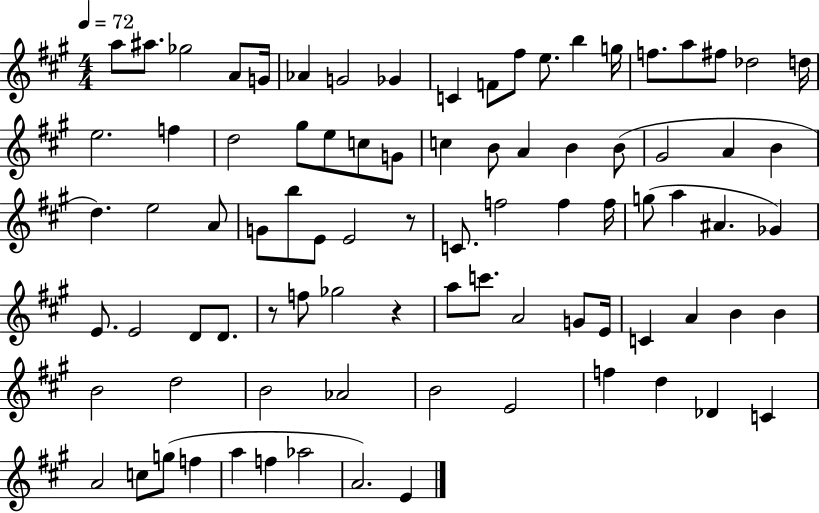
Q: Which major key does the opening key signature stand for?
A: A major